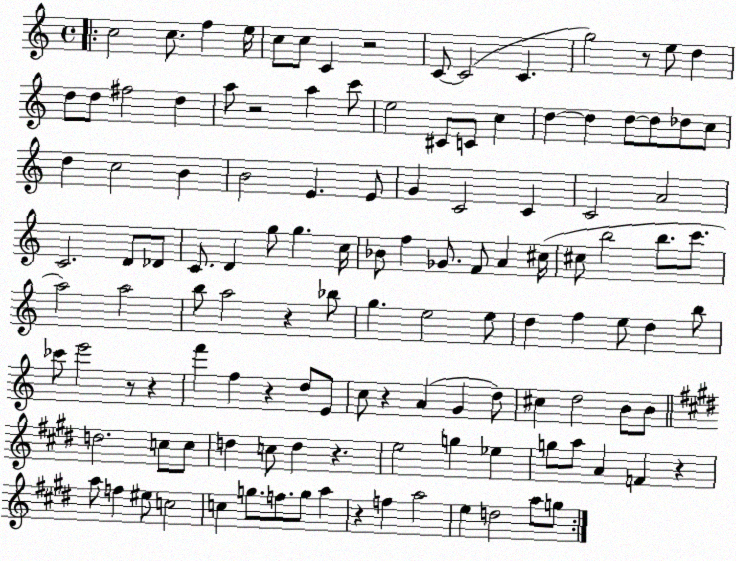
X:1
T:
M:C
L:1/8
K:C
|: c4 c3/2 f2 e/2 | c c C2 z4 | C- (C4 C3 | g4) z e d2 |
d d ^f4 d2 | a z4 a2 c' | e4 ^C =C =c2 | d2- d2 d- d _d c |
d2 c4 B2 | B4 E3 E | G2 C4 C2 | C4 A4 |
C6 D _D | C3/2 D2 g g3 c/2 | _B f2 _G3/2 F A2 (^c/2 | ^c b4 b3/2 =c'3/2 |
a4) a4 | b a4 z2 _b | g3 e4 e | d2 f2 e d2 b |
_c' e'4 z z2 | f'2 f2 z2 d E | c z2 (A2 G2 d) | ^c2 d4 B B ||
K:E
=d6 =c =c | =d2 =c =d2 z3 | e4 =g2 _e2 | =g a A2 =F2 z2 |
a =f2 ^e =c4 | =c2 =g3/2 =f3/2 =g a2 | z2 =f2 a4 | e2 =d4 a =g :|